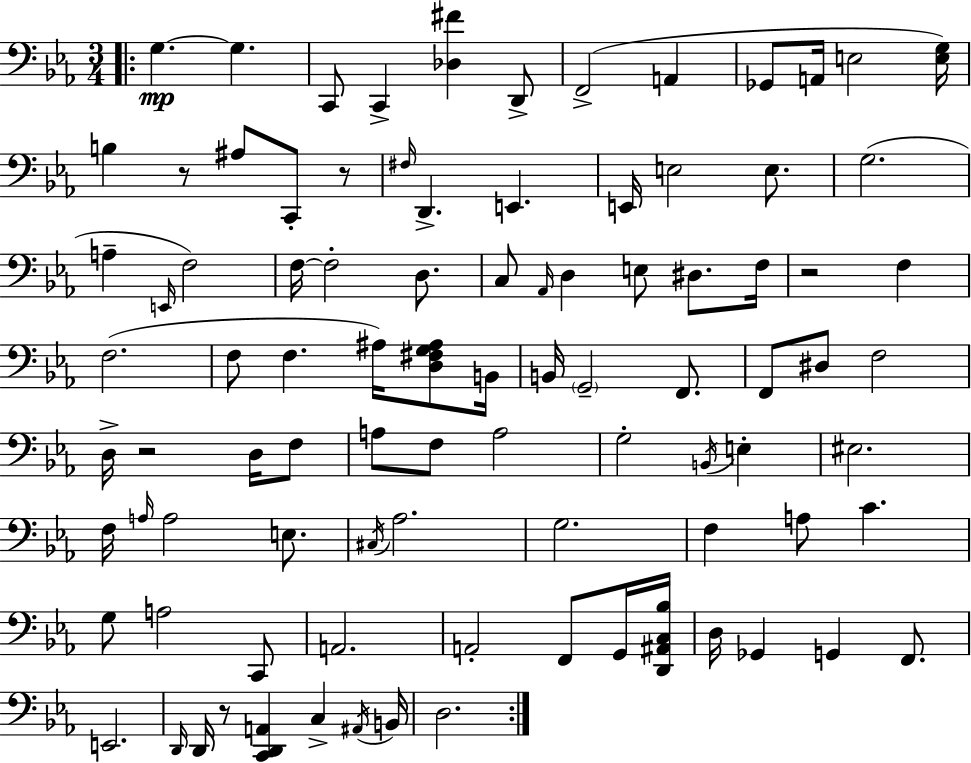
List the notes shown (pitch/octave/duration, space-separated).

G3/q. G3/q. C2/e C2/q [Db3,F#4]/q D2/e F2/h A2/q Gb2/e A2/s E3/h [E3,G3]/s B3/q R/e A#3/e C2/e R/e {F#3/s} D2/q. E2/q. E2/s E3/h E3/e. G3/h. A3/q {E2/s} F3/h F3/s F3/h D3/e. C3/e {Ab2/s} D3/q E3/e D#3/e. F3/s R/h F3/q F3/h. F3/e F3/q. A#3/s [D3,F#3,G3,A#3]/e B2/s B2/s G2/h F2/e. F2/e D#3/e F3/h D3/s R/h D3/s F3/e A3/e F3/e A3/h G3/h {B2/s} E3/q E#3/h. F3/s {A3/s} A3/h E3/e. {C#3/s} Ab3/h. G3/h. F3/q A3/e C4/q. G3/e A3/h C2/e A2/h. A2/h F2/e G2/s [D2,A#2,C3,Bb3]/s D3/s Gb2/q G2/q F2/e. E2/h. {D2/s} D2/s R/e [C2,D2,A2]/q C3/q {A#2/s} B2/s D3/h.